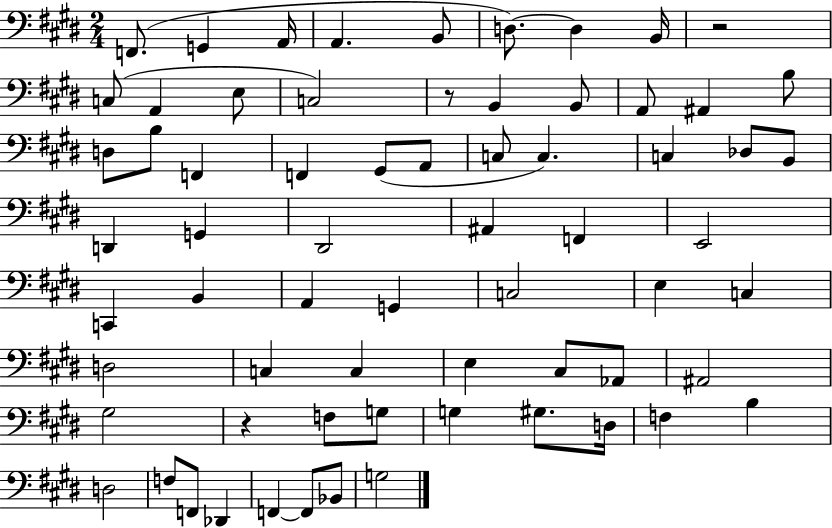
{
  \clef bass
  \numericTimeSignature
  \time 2/4
  \key e \major
  f,8.( g,4 a,16 | a,4. b,8 | d8.~) d4 b,16 | r2 | \break c8( a,4 e8 | c2) | r8 b,4 b,8 | a,8 ais,4 b8 | \break d8 b8 f,4 | f,4 gis,8( a,8 | c8 c4.) | c4 des8 b,8 | \break d,4 g,4 | dis,2 | ais,4 f,4 | e,2 | \break c,4 b,4 | a,4 g,4 | c2 | e4 c4 | \break d2 | c4 c4 | e4 cis8 aes,8 | ais,2 | \break gis2 | r4 f8 g8 | g4 gis8. d16 | f4 b4 | \break d2 | f8 f,8 des,4 | f,4~ f,8 bes,8 | g2 | \break \bar "|."
}